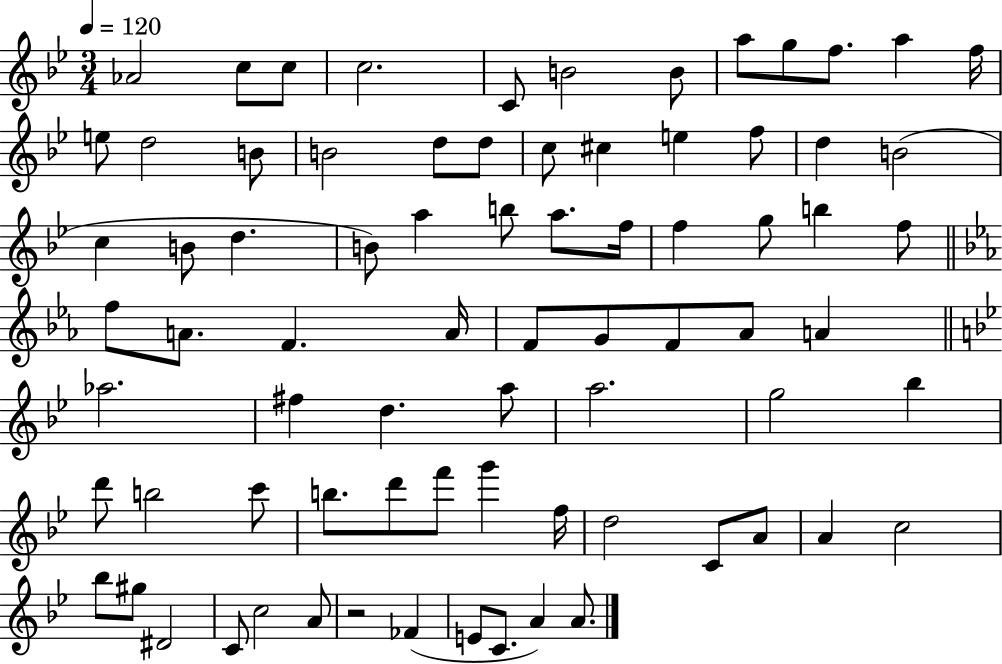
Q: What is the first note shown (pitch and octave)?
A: Ab4